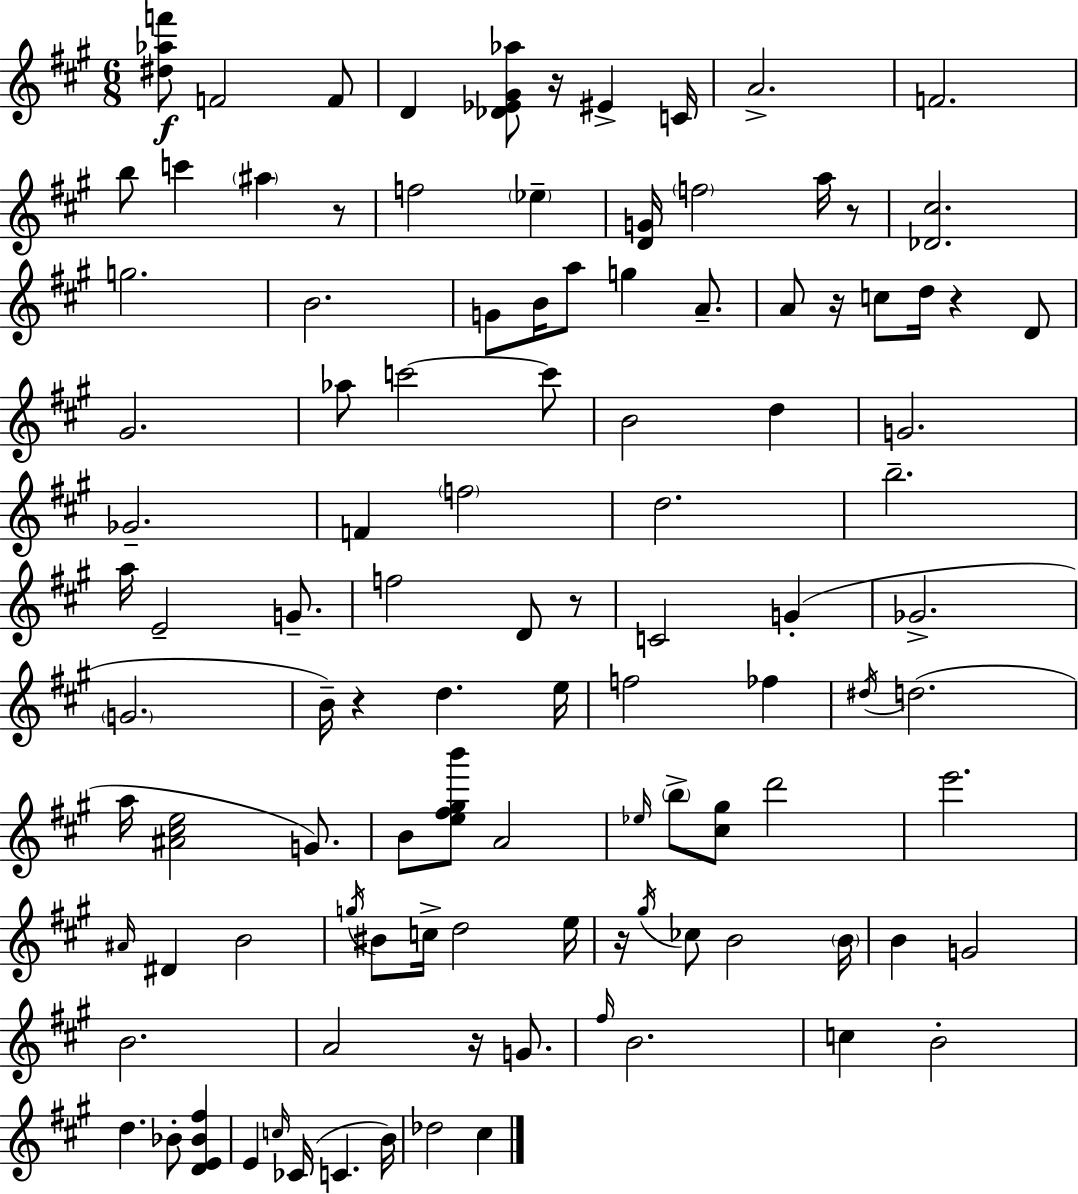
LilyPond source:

{
  \clef treble
  \numericTimeSignature
  \time 6/8
  \key a \major
  <dis'' aes'' f'''>8\f f'2 f'8 | d'4 <des' ees' gis' aes''>8 r16 eis'4-> c'16 | a'2.-> | f'2. | \break b''8 c'''4 \parenthesize ais''4 r8 | f''2 \parenthesize ees''4-- | <d' g'>16 \parenthesize f''2 a''16 r8 | <des' cis''>2. | \break g''2. | b'2. | g'8 b'16 a''8 g''4 a'8.-- | a'8 r16 c''8 d''16 r4 d'8 | \break gis'2. | aes''8 c'''2~ c'''8 | b'2 d''4 | g'2. | \break ges'2.-- | f'4 \parenthesize f''2 | d''2. | b''2.-- | \break a''16 e'2-- g'8.-- | f''2 d'8 r8 | c'2 g'4-.( | ges'2.-> | \break \parenthesize g'2. | b'16--) r4 d''4. e''16 | f''2 fes''4 | \acciaccatura { dis''16 }( d''2. | \break a''16 <ais' cis'' e''>2 g'8.) | b'8 <e'' fis'' gis'' b'''>8 a'2 | \grace { ees''16 } \parenthesize b''8-> <cis'' gis''>8 d'''2 | e'''2. | \break \grace { ais'16 } dis'4 b'2 | \acciaccatura { g''16 } bis'8 c''16-> d''2 e''16 | r16 \acciaccatura { gis''16 } ces''8 b'2 \parenthesize b'16 | b'4 g'2 | \break b'2. | a'2 r16 g'8. | \grace { fis''16 } b'2. | c''4 b'2-. | \break d''4. bes'8-. <d' e' bes' fis''>4 | e'4 \grace { c''16 } ces'16( c'4. b'16) | des''2 cis''4 | \bar "|."
}